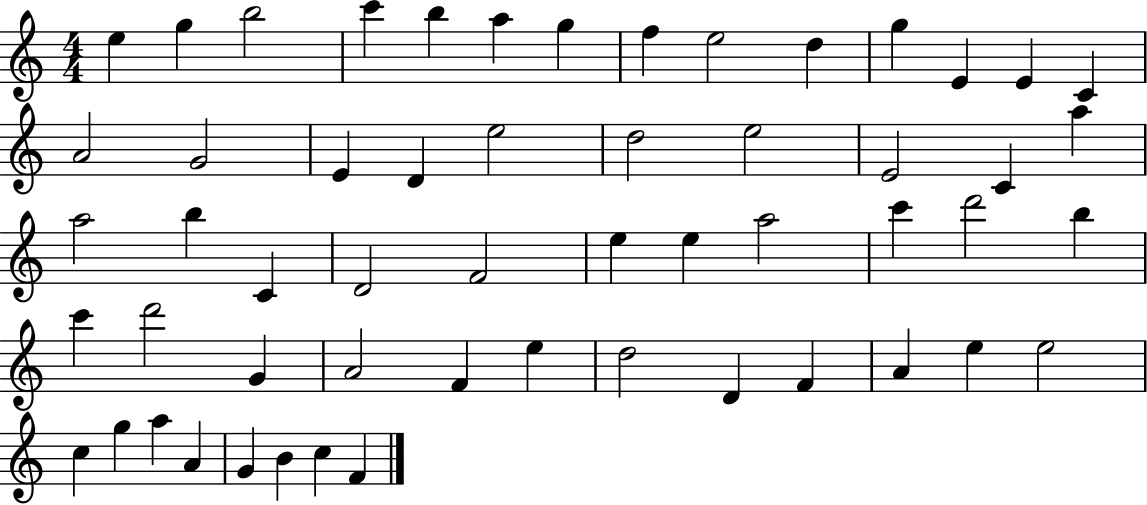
{
  \clef treble
  \numericTimeSignature
  \time 4/4
  \key c \major
  e''4 g''4 b''2 | c'''4 b''4 a''4 g''4 | f''4 e''2 d''4 | g''4 e'4 e'4 c'4 | \break a'2 g'2 | e'4 d'4 e''2 | d''2 e''2 | e'2 c'4 a''4 | \break a''2 b''4 c'4 | d'2 f'2 | e''4 e''4 a''2 | c'''4 d'''2 b''4 | \break c'''4 d'''2 g'4 | a'2 f'4 e''4 | d''2 d'4 f'4 | a'4 e''4 e''2 | \break c''4 g''4 a''4 a'4 | g'4 b'4 c''4 f'4 | \bar "|."
}